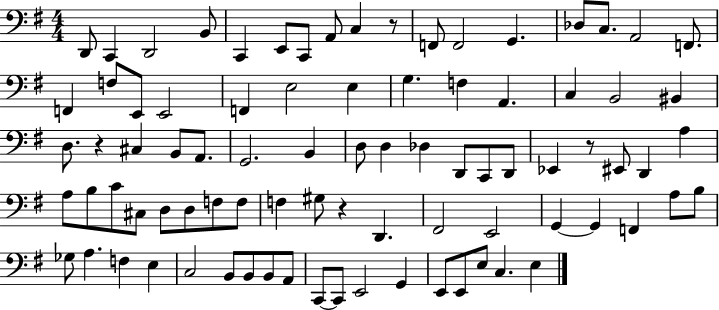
{
  \clef bass
  \numericTimeSignature
  \time 4/4
  \key g \major
  d,8 c,4 d,2 b,8 | c,4 e,8 c,8 a,8 c4 r8 | f,8 f,2 g,4. | des8 c8. a,2 f,8. | \break f,4 f8 e,8 e,2 | f,4 e2 e4 | g4. f4 a,4. | c4 b,2 bis,4 | \break d8. r4 cis4 b,8 a,8. | g,2. b,4 | d8 d4 des4 d,8 c,8 d,8 | ees,4 r8 eis,8 d,4 a4 | \break a8 b8 c'8 cis8 d8 d8 f8 f8 | f4 gis8 r4 d,4. | fis,2 e,2 | g,4~ g,4 f,4 a8 b8 | \break ges8 a4. f4 e4 | c2 b,8 b,8 b,8 a,8 | c,8~ c,8 e,2 g,4 | e,8 e,8 e8 c4. e4 | \break \bar "|."
}